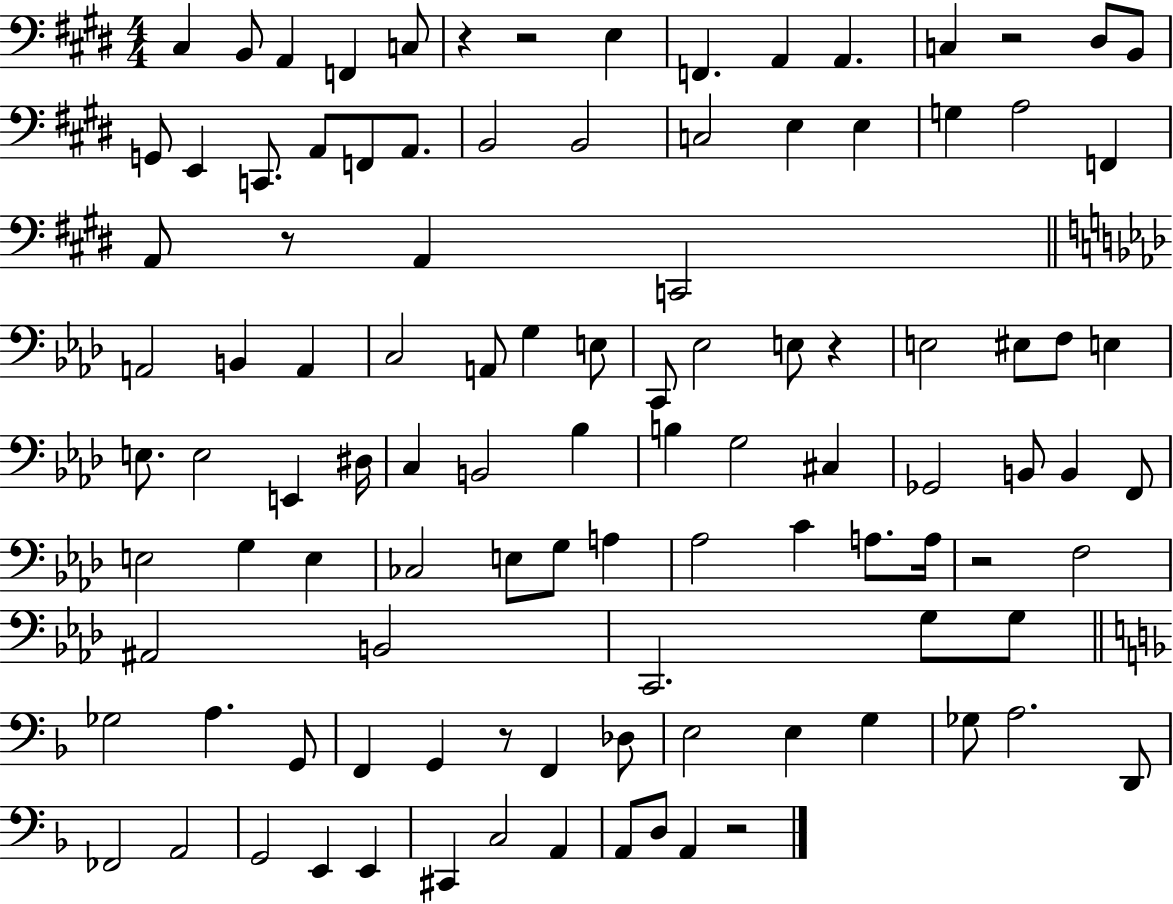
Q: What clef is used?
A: bass